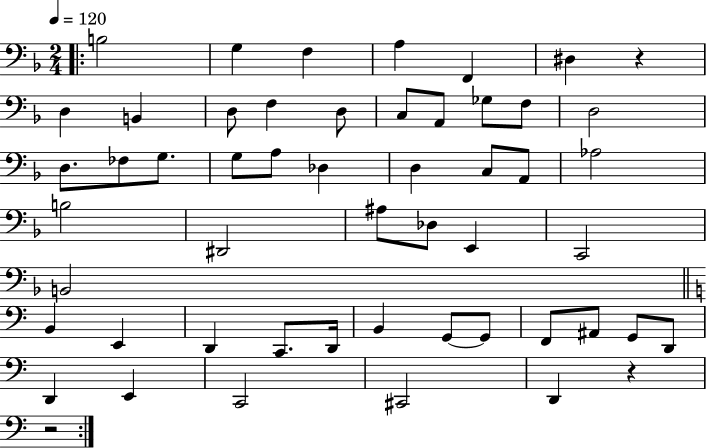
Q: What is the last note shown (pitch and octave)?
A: D2